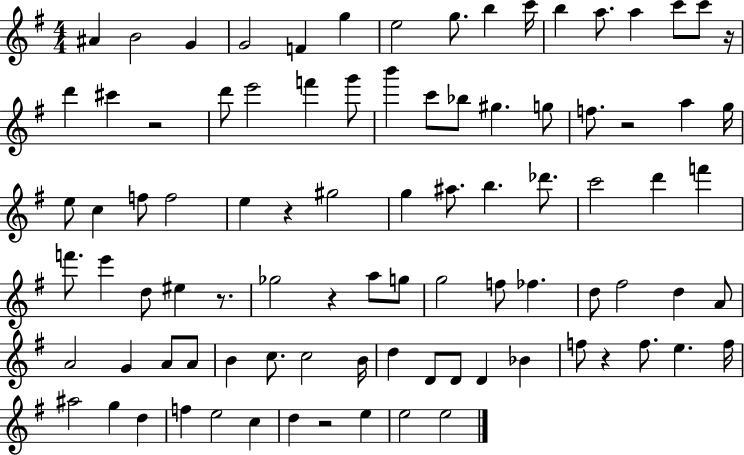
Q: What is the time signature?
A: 4/4